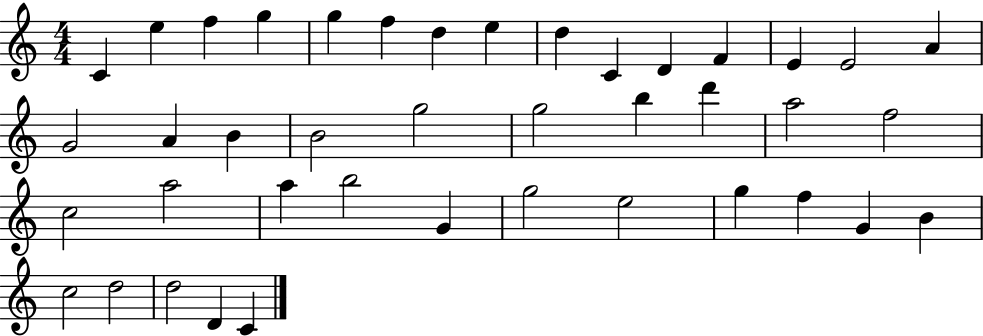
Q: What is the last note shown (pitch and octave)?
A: C4